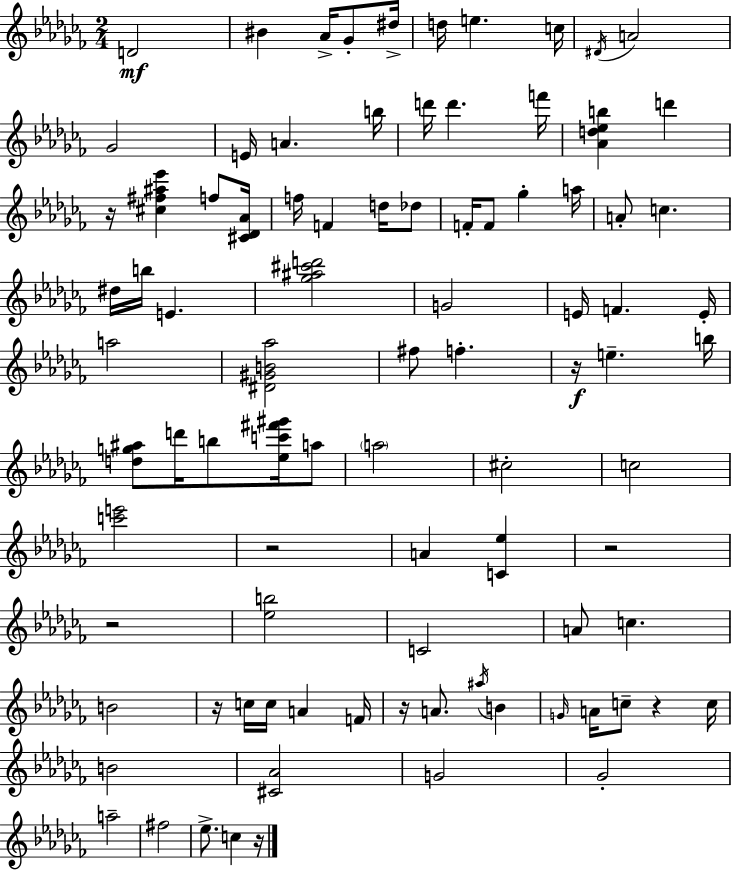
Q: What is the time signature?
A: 2/4